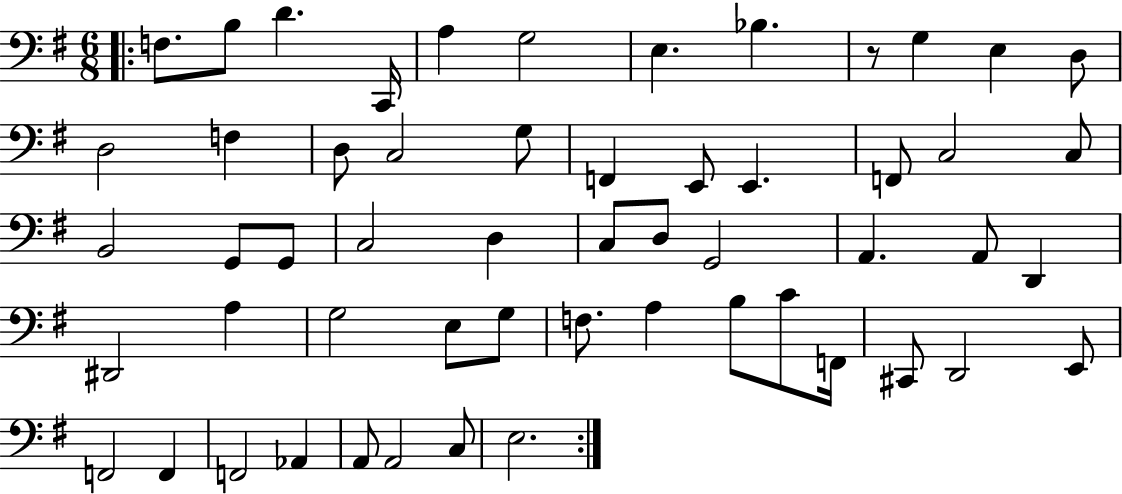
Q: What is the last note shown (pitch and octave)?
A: E3